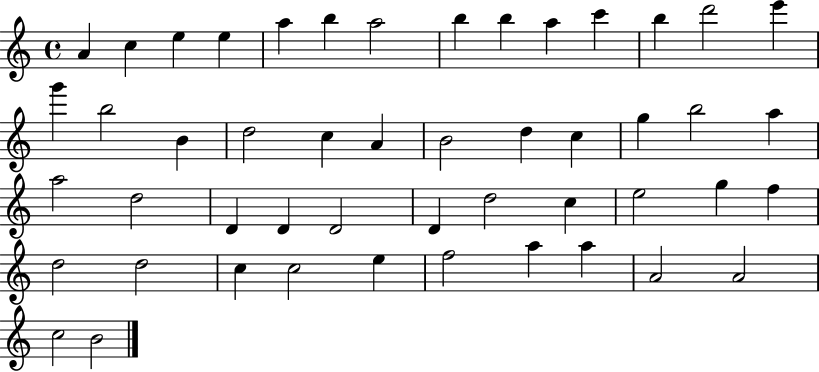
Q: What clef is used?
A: treble